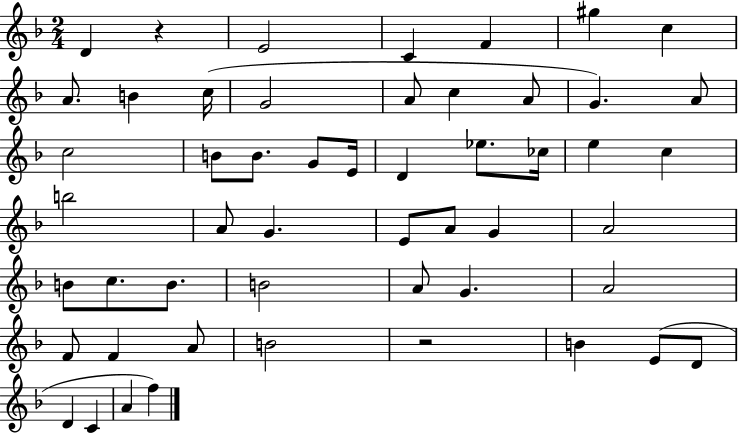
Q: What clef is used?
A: treble